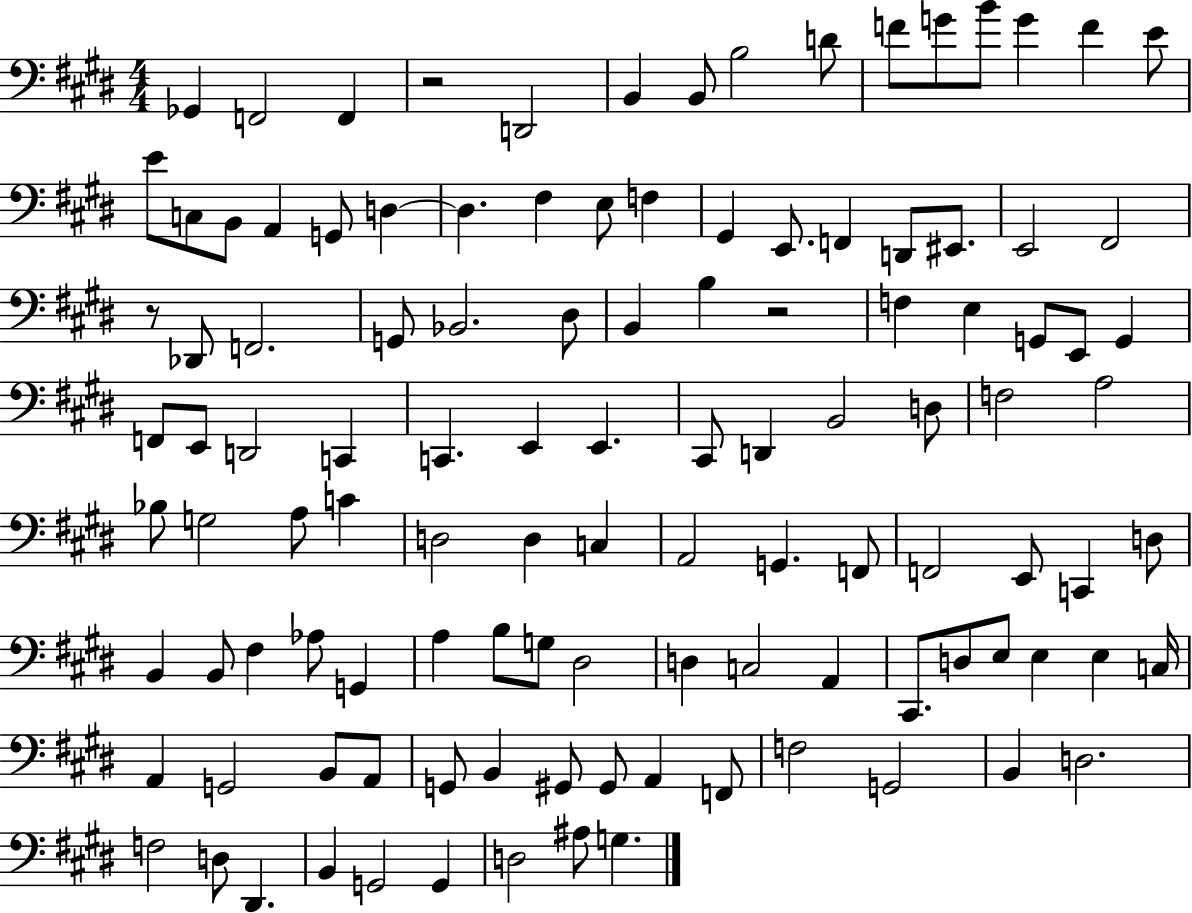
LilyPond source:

{
  \clef bass
  \numericTimeSignature
  \time 4/4
  \key e \major
  ges,4 f,2 f,4 | r2 d,2 | b,4 b,8 b2 d'8 | f'8 g'8 b'8 g'4 f'4 e'8 | \break e'8 c8 b,8 a,4 g,8 d4~ | d4. fis4 e8 f4 | gis,4 e,8. f,4 d,8 eis,8. | e,2 fis,2 | \break r8 des,8 f,2. | g,8 bes,2. dis8 | b,4 b4 r2 | f4 e4 g,8 e,8 g,4 | \break f,8 e,8 d,2 c,4 | c,4. e,4 e,4. | cis,8 d,4 b,2 d8 | f2 a2 | \break bes8 g2 a8 c'4 | d2 d4 c4 | a,2 g,4. f,8 | f,2 e,8 c,4 d8 | \break b,4 b,8 fis4 aes8 g,4 | a4 b8 g8 dis2 | d4 c2 a,4 | cis,8. d8 e8 e4 e4 c16 | \break a,4 g,2 b,8 a,8 | g,8 b,4 gis,8 gis,8 a,4 f,8 | f2 g,2 | b,4 d2. | \break f2 d8 dis,4. | b,4 g,2 g,4 | d2 ais8 g4. | \bar "|."
}